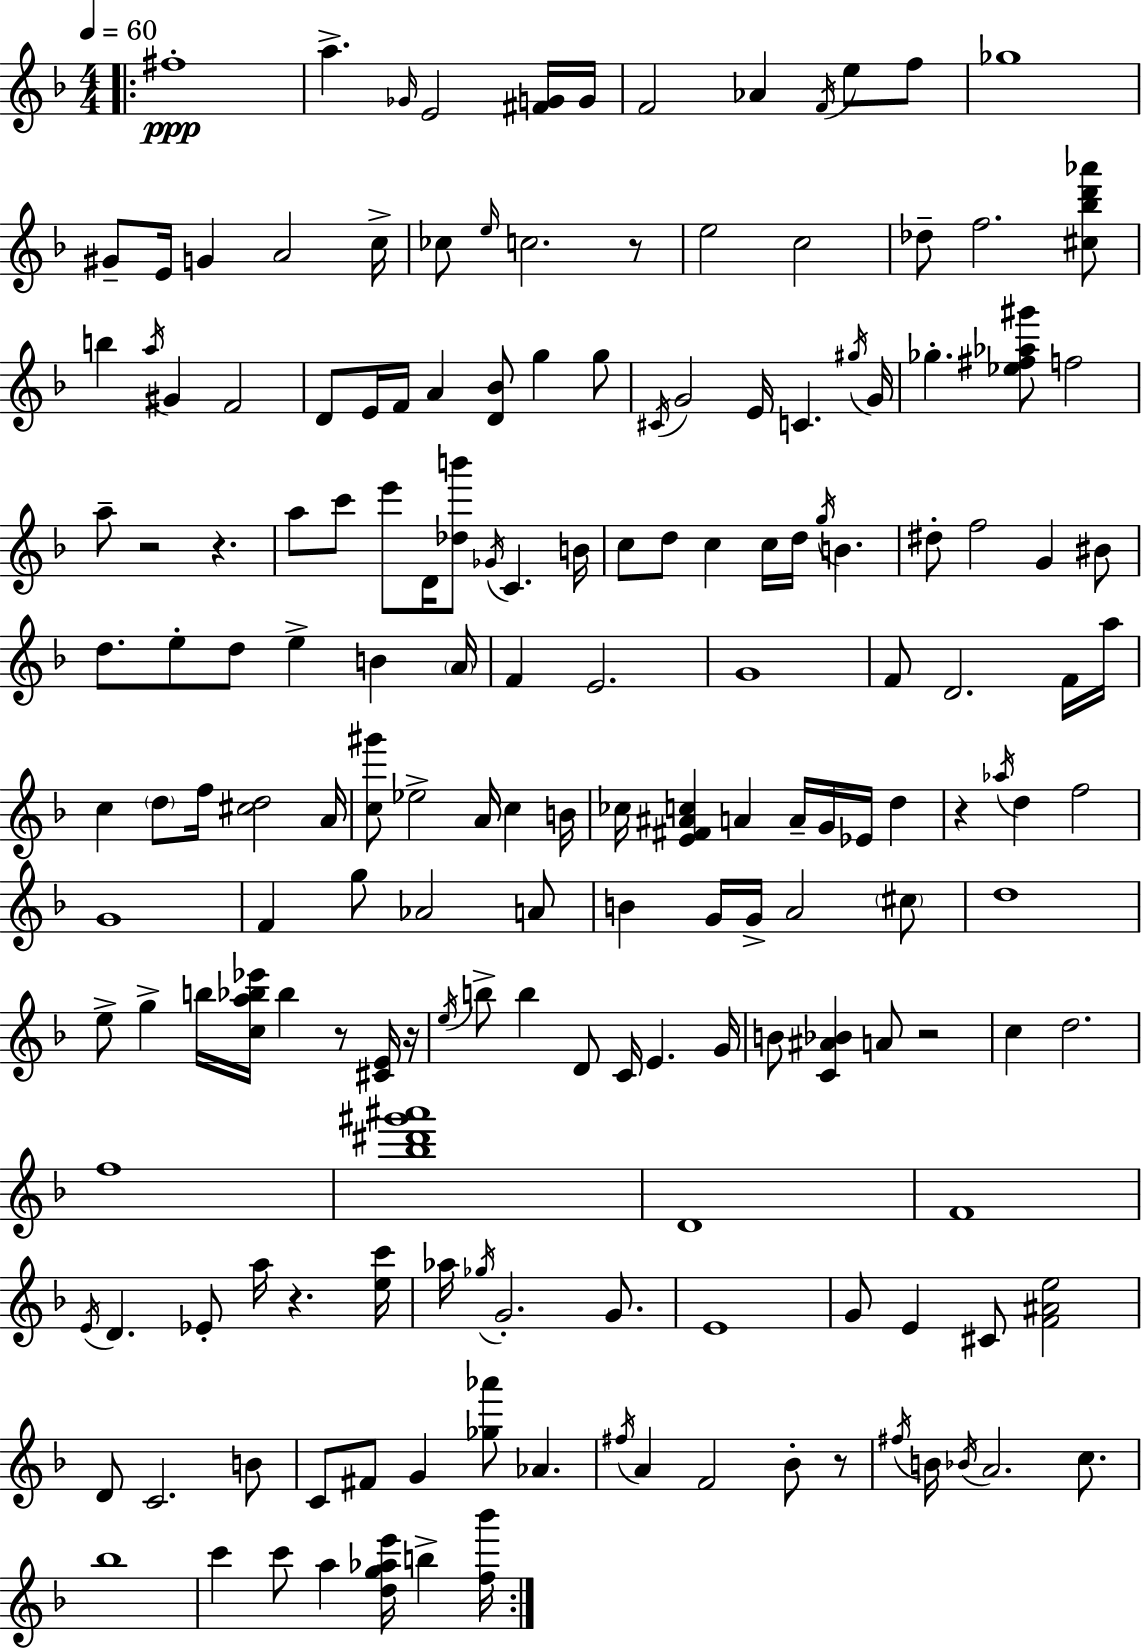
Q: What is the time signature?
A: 4/4